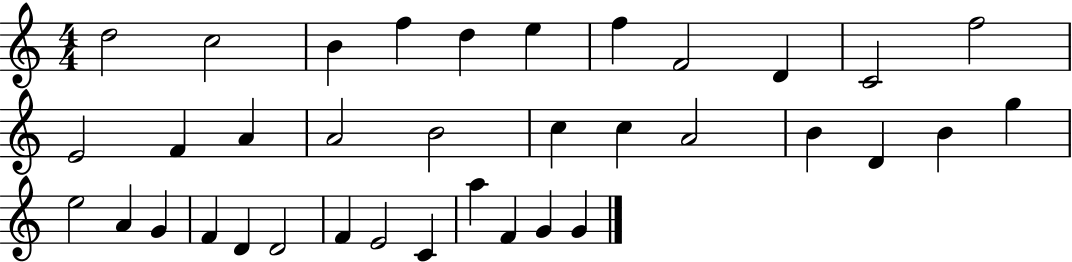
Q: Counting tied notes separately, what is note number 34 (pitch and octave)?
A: F4